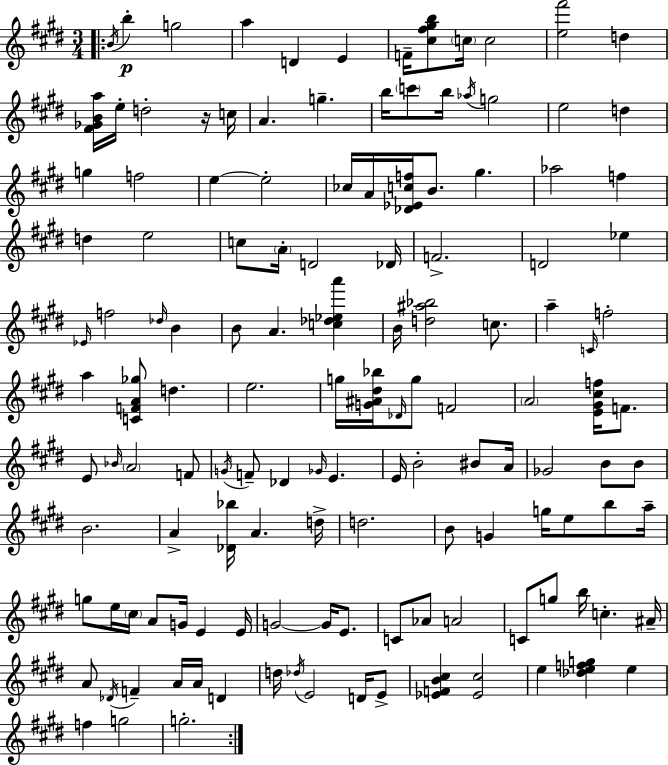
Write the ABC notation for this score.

X:1
T:
M:3/4
L:1/8
K:E
|: {/B/2} !p!.b2 =g4 | a2 =D2 E2 | !tenuto!=F/2 [c^fgb] =c/2 =c4 | [ef']4 =d2 |
[F_GBa]/2 .e/2 .=d4 z/2 =c/2 | A3 !tenuto!=g3 | b/2 =c' b/2 {/_a/2} =g4 | e4 =d2 |
=g2 =f4 | e2- .e4 | _c/2 A/2 [_D_E=c=f]/2 B3/2 g3 | _a4 =f2 |
=d2 e4 | =c .A/2 =D4 _D/2 | !accent!=F6 | =D4 _e2 |
{_E/2} =f4 {_d/2} B2 | B A3 [=c_d_ea']2 | B/2 [=d^a_b]4 =c3/2 | !tenuto!a2 {=C/2} .=f4 |
a2 [=C=FA_g] =d3 | e6 | =g/2 [=G^Ad_b]/2 {_D/2} =g =F4 | A4 [EGc=f]/2 =F3/2 |
E {_B/2} A4 =F | {/=G/2} !tenuto!=F _D2 {_G/2} E3 | E/2 .B4 ^B A/2 | _G4 B B |
B6 | !accent!A2 [_D_b]/2 A3 !accent!=d/2 | =d6 | B =G2 =g/2 e b !tenuto!a/2 |
=g e/2 c/2 A =G/2 E2 E/2 | =G4- =G/2 E3/2 | =C _A =A4 | =C =g b/2 .=c3 !tenuto!^A/2 |
A {/_D/2} !tenuto!=F2 A/2 A/2 =D2 | =d/2 {/_d/2} E4 =D/2 !accent!E | [_E=FBc]2 [_Ec]4 | e2 [_de=f=g]2 e2 |
=f2 =g4 | .=g6 :|